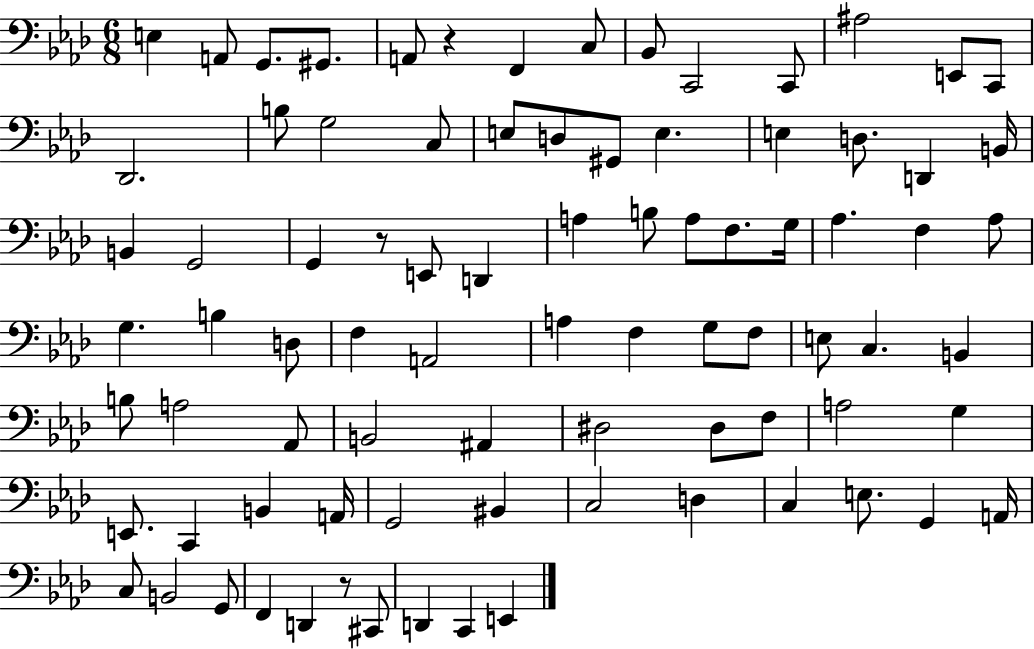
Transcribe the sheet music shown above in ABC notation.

X:1
T:
M:6/8
L:1/8
K:Ab clef=bass
=E,2 =A,, G,,3/2 ^G,,3/2 | =A,, z2 F,,2 C, | B,, C,,4 C,, | ^A,4 =E,, C,, |
D,,6 | =B, G,4 C, | =E, =D, ^G,, =E,3 | =E,2 =D,3/2 =D,,2 =B,,/2 |
=B,,2 G,,4 | G,,2 z =E,, =D,,2 | =A,2 =B, =A, F,3/2 G,/2 | A,3 F,2 A, |
G,3 =B,2 =D, | F,2 =A,,4 | =A,2 F,2 G, F, | =E, C,3 =B,,2 |
=B, =A,4 _A,, | =B,,4 ^A,,2 | ^D,4 ^D, F, | =A,4 G,2 |
=E,,3/2 C,,2 =B,,2 =A,,/2 | G,,4 ^B,,2 | C,4 =D,2 | C,2 =E,3/2 G,,2 =A,,/2 |
C, =B,,4 G,, | F,,2 =D,,2 z ^C,, | =D,,2 C,,2 =E,,2 |]